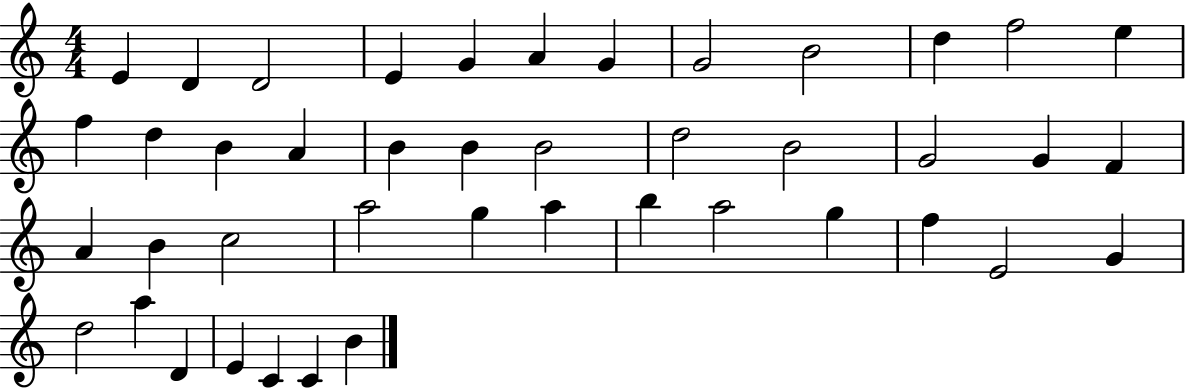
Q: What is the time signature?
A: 4/4